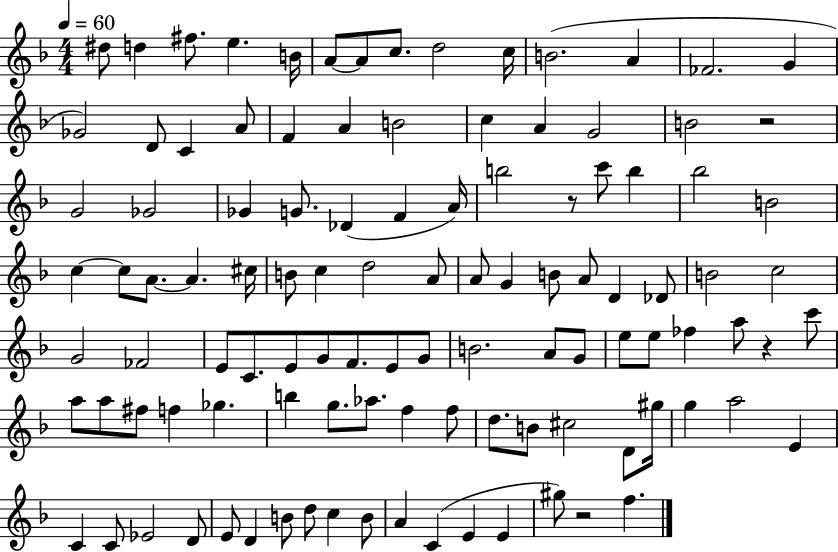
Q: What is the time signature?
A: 4/4